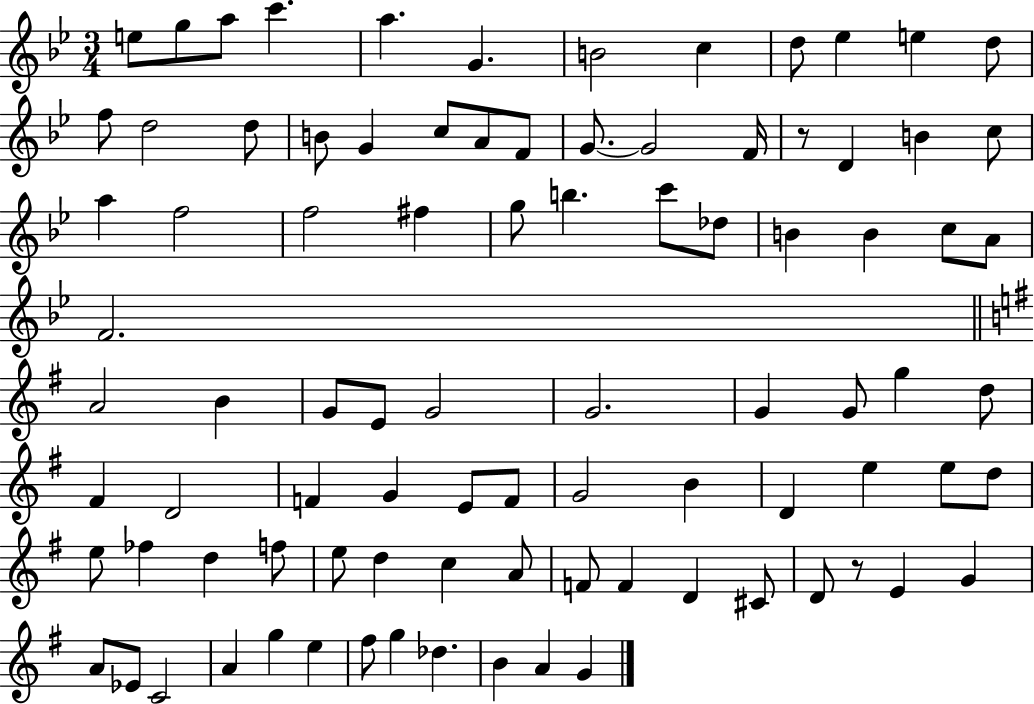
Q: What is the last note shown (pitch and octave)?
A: G4